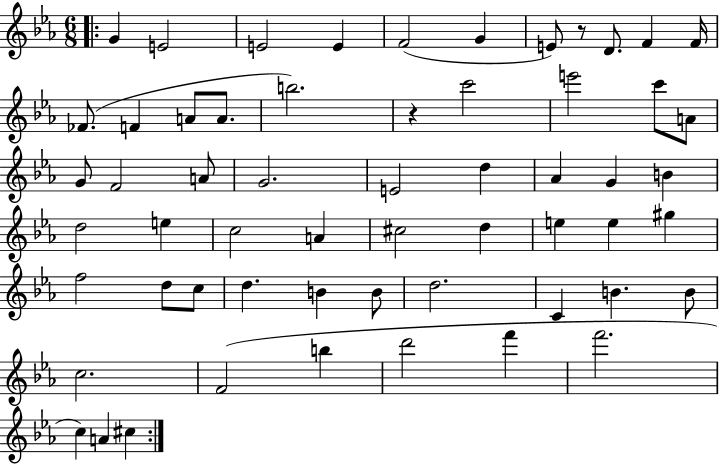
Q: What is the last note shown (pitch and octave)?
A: C#5